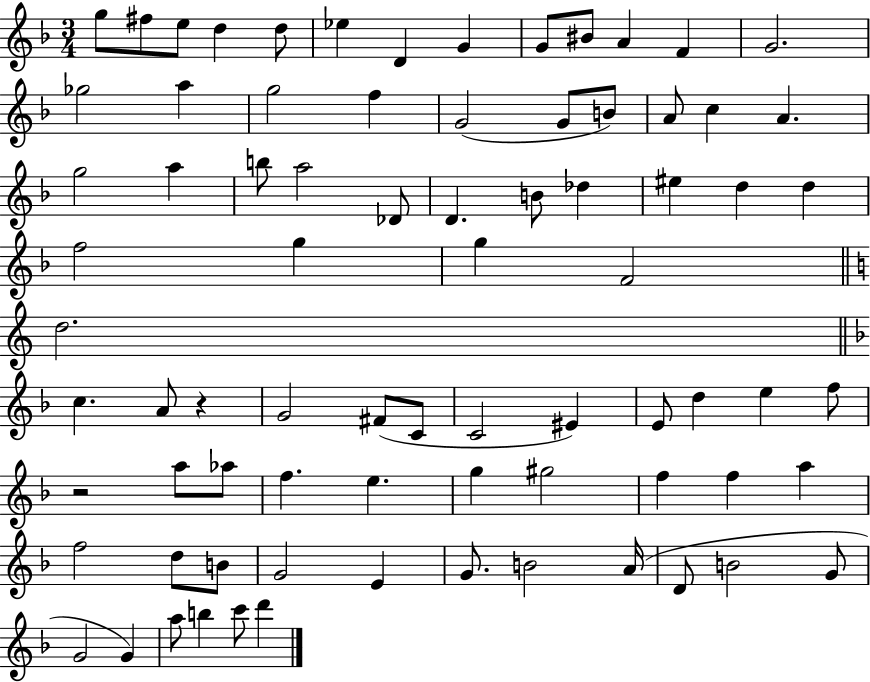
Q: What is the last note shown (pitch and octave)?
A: D6